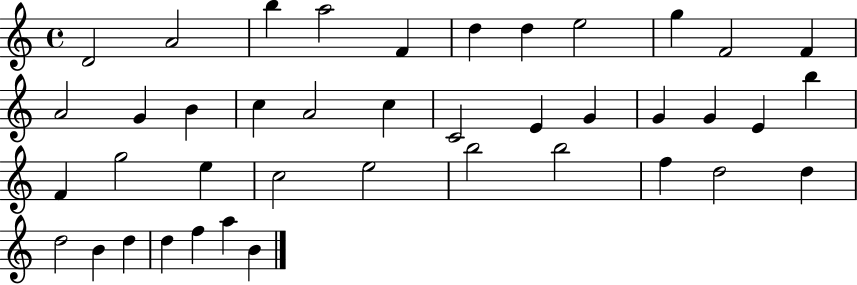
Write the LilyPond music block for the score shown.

{
  \clef treble
  \time 4/4
  \defaultTimeSignature
  \key c \major
  d'2 a'2 | b''4 a''2 f'4 | d''4 d''4 e''2 | g''4 f'2 f'4 | \break a'2 g'4 b'4 | c''4 a'2 c''4 | c'2 e'4 g'4 | g'4 g'4 e'4 b''4 | \break f'4 g''2 e''4 | c''2 e''2 | b''2 b''2 | f''4 d''2 d''4 | \break d''2 b'4 d''4 | d''4 f''4 a''4 b'4 | \bar "|."
}